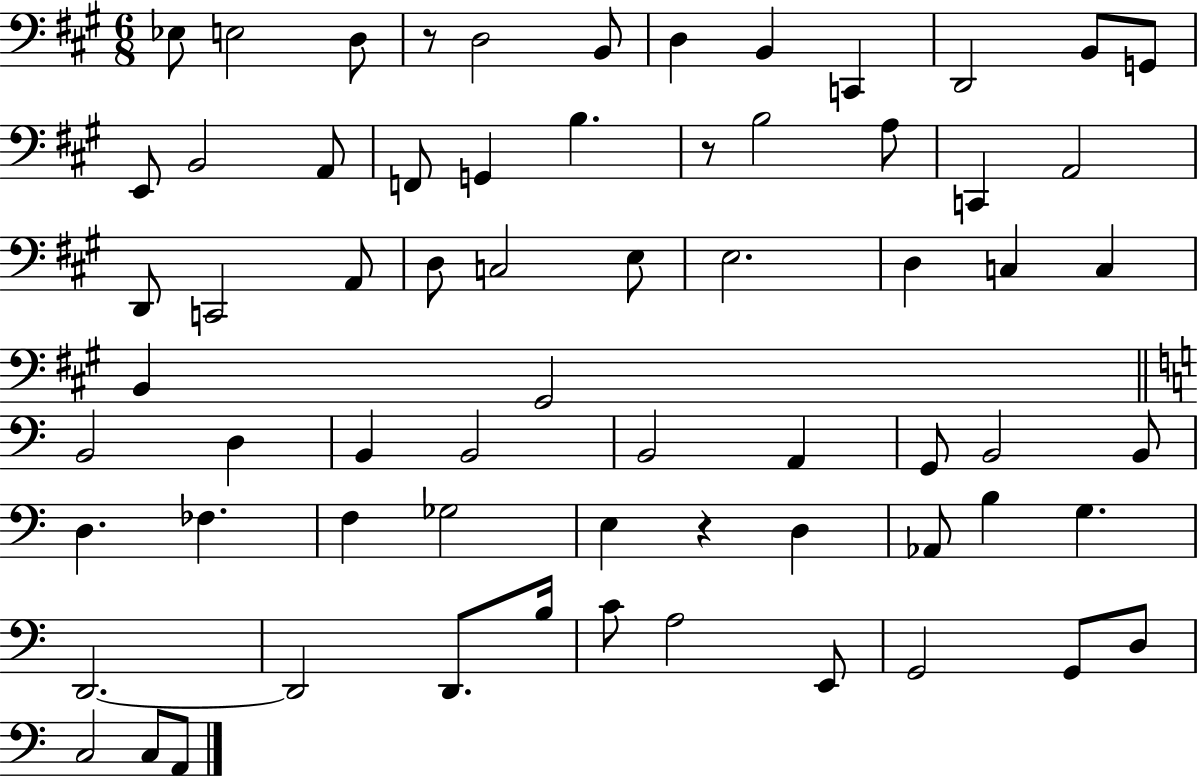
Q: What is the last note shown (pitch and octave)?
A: A2